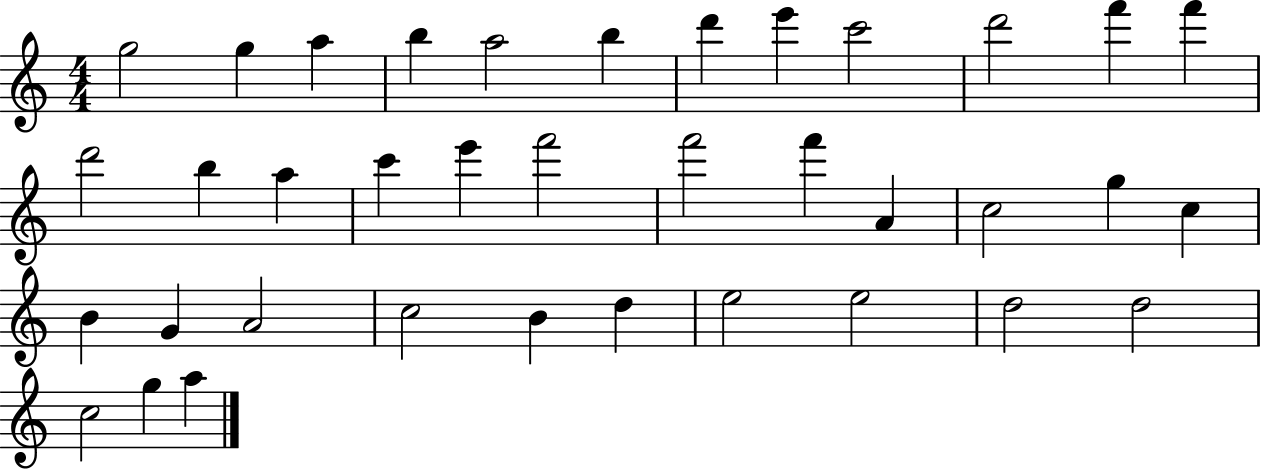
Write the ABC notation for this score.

X:1
T:
M:4/4
L:1/8
K:C
g4 g2 a2 | b2 a4 b2 | d'2 e'2 c'4 | d'4 f'2 f'2 |
d'4 b2 a2 | c'2 e'2 f'4 | f'4 f'2 A2 | c4 g2 c2 |
B2 G2 A4 | c4 B2 d2 | e4 e4 | d4 d4 |
c4 g2 a2 |]